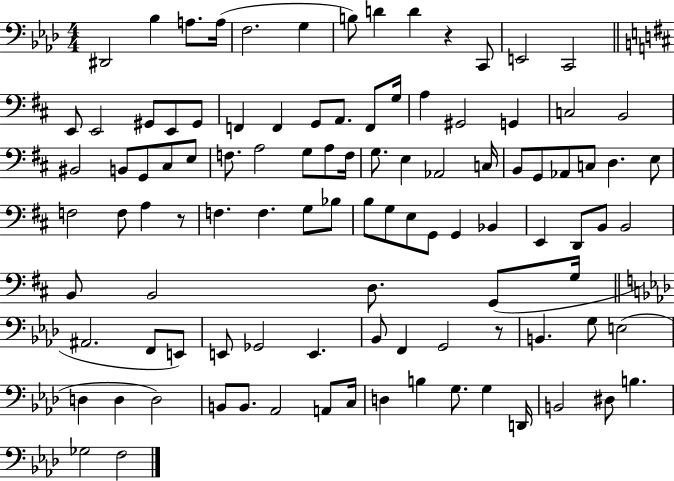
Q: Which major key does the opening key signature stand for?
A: Ab major